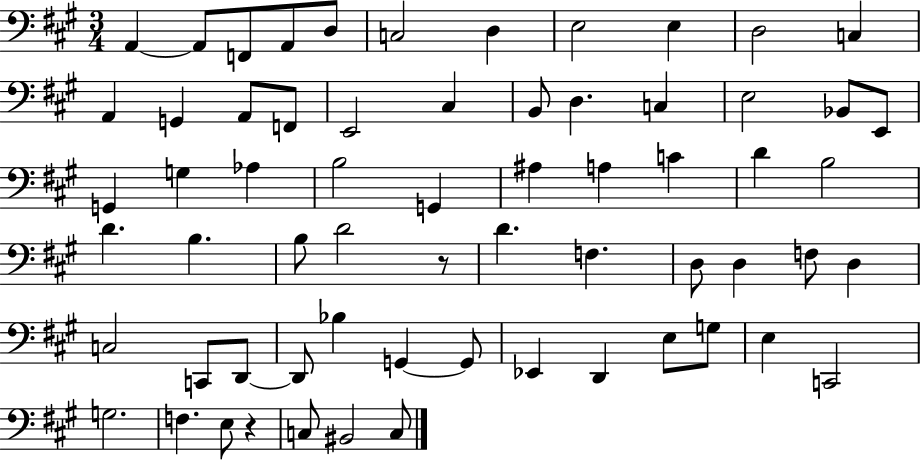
A2/q A2/e F2/e A2/e D3/e C3/h D3/q E3/h E3/q D3/h C3/q A2/q G2/q A2/e F2/e E2/h C#3/q B2/e D3/q. C3/q E3/h Bb2/e E2/e G2/q G3/q Ab3/q B3/h G2/q A#3/q A3/q C4/q D4/q B3/h D4/q. B3/q. B3/e D4/h R/e D4/q. F3/q. D3/e D3/q F3/e D3/q C3/h C2/e D2/e D2/e Bb3/q G2/q G2/e Eb2/q D2/q E3/e G3/e E3/q C2/h G3/h. F3/q. E3/e R/q C3/e B#2/h C3/e